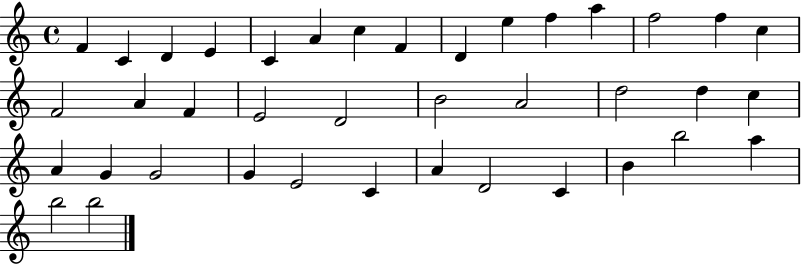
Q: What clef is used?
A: treble